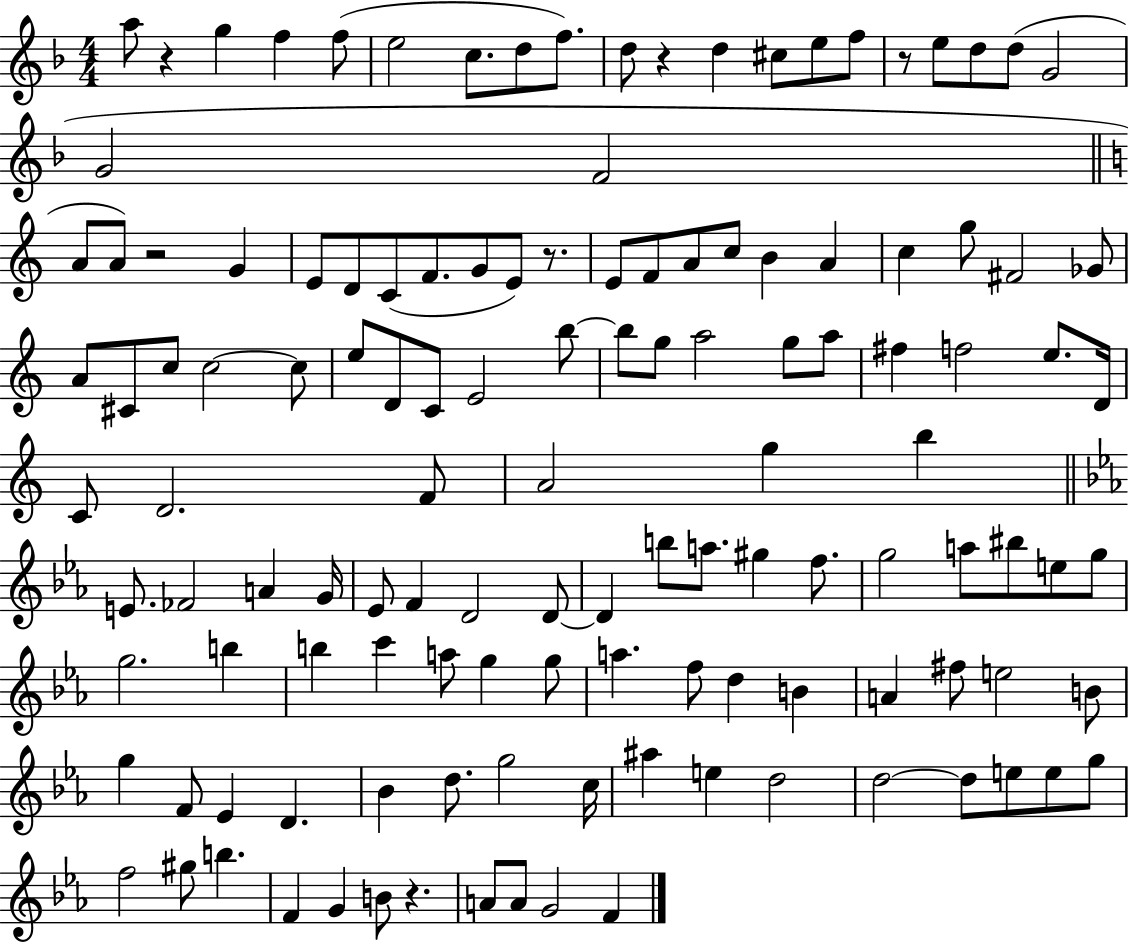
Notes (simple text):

A5/e R/q G5/q F5/q F5/e E5/h C5/e. D5/e F5/e. D5/e R/q D5/q C#5/e E5/e F5/e R/e E5/e D5/e D5/e G4/h G4/h F4/h A4/e A4/e R/h G4/q E4/e D4/e C4/e F4/e. G4/e E4/e R/e. E4/e F4/e A4/e C5/e B4/q A4/q C5/q G5/e F#4/h Gb4/e A4/e C#4/e C5/e C5/h C5/e E5/e D4/e C4/e E4/h B5/e B5/e G5/e A5/h G5/e A5/e F#5/q F5/h E5/e. D4/s C4/e D4/h. F4/e A4/h G5/q B5/q E4/e. Fb4/h A4/q G4/s Eb4/e F4/q D4/h D4/e D4/q B5/e A5/e. G#5/q F5/e. G5/h A5/e B#5/e E5/e G5/e G5/h. B5/q B5/q C6/q A5/e G5/q G5/e A5/q. F5/e D5/q B4/q A4/q F#5/e E5/h B4/e G5/q F4/e Eb4/q D4/q. Bb4/q D5/e. G5/h C5/s A#5/q E5/q D5/h D5/h D5/e E5/e E5/e G5/e F5/h G#5/e B5/q. F4/q G4/q B4/e R/q. A4/e A4/e G4/h F4/q